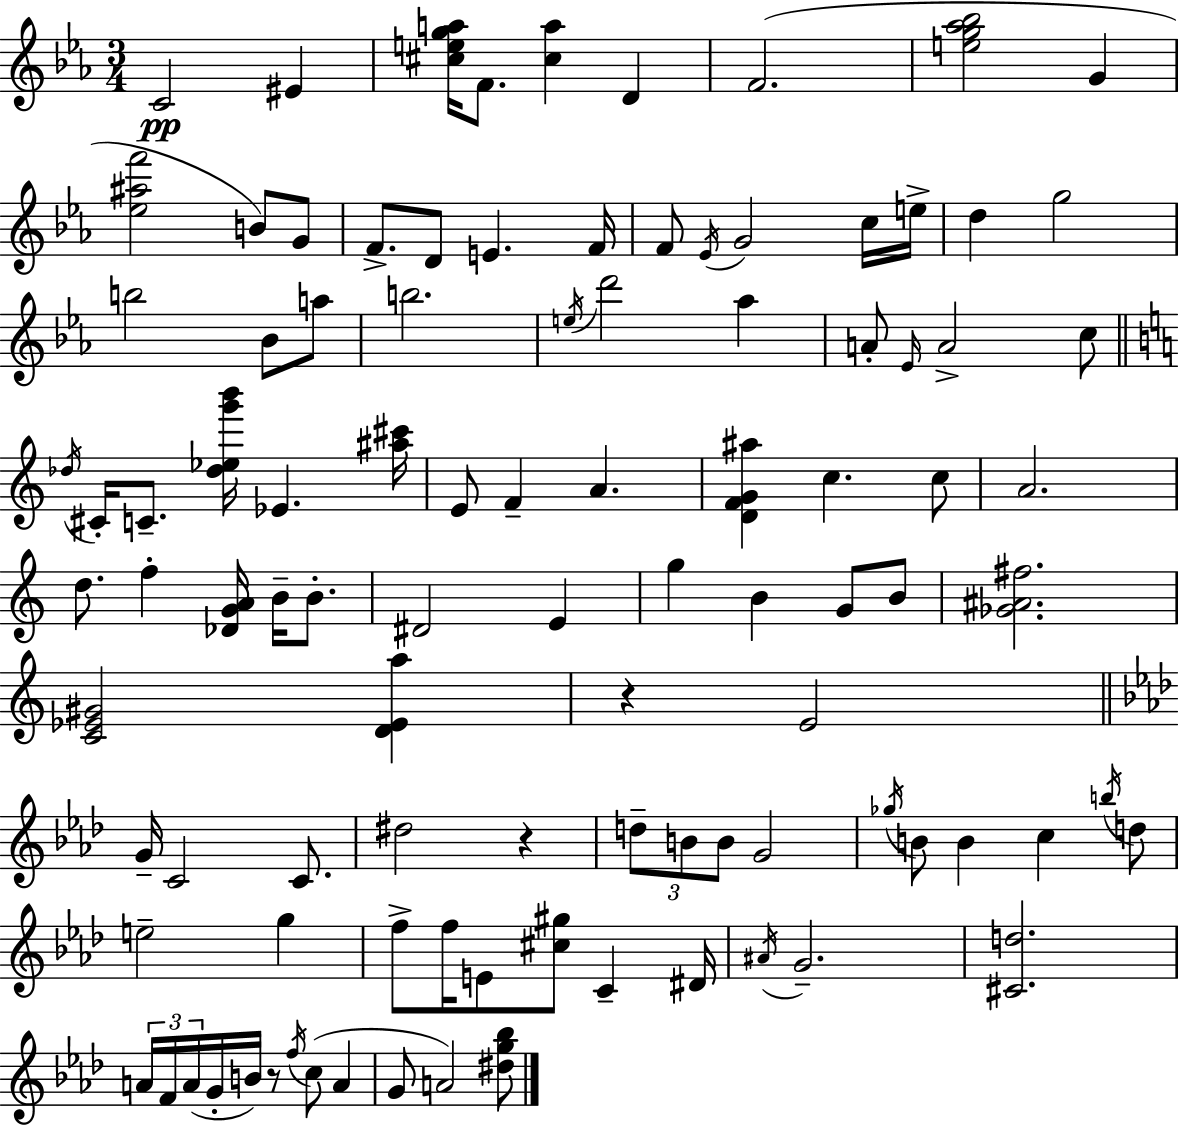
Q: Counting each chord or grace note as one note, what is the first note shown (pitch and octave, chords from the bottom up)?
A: C4